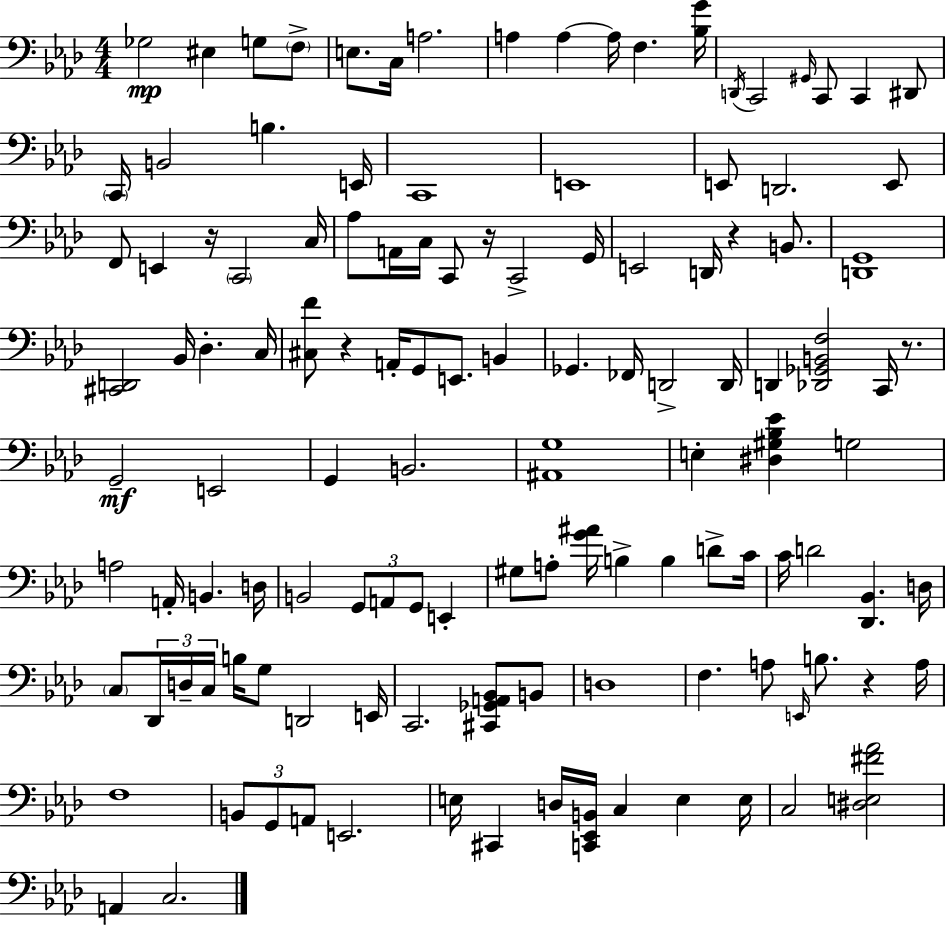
{
  \clef bass
  \numericTimeSignature
  \time 4/4
  \key aes \major
  ges2\mp eis4 g8 \parenthesize f8-> | e8. c16 a2. | a4 a4~ a16 f4. <bes g'>16 | \acciaccatura { d,16 } c,2 \grace { gis,16 } c,8 c,4 dis,8 | \break \parenthesize c,16 b,2 b4. e,16 | c,1 | e,1 | e,8 d,2. e,8 | \break f,8 e,4 r16 \parenthesize c,2 c16 | aes8 a,16 c16 c,8 r16 c,2-> g,16 | e,2 d,16 r4 b,8. | <d, g,>1 | \break <cis, d,>2 bes,16 des4.-. c16 | <cis f'>8 r4 a,16-. g,8 e,8. b,4 | ges,4. fes,16 d,2-> d,16 | d,4 <des, ges, b, f>2 c,16 r8. | \break g,2--\mf e,2 | g,4 b,2. | <ais, g>1 | e4-. <dis gis bes ees'>4 g2 | \break a2 a,16-. b,4. d16 | b,2 \tuplet 3/2 { g,8 a,8 g,8 } e,4-. | gis8 a8-. <g' ais'>16 b4-> b4 d'8-> c'16 | c'16 d'2 <des, bes,>4. d16 | \break \parenthesize c8 \tuplet 3/2 { des,16 d16-- c16 } b16 g8 d,2 e,16 | c,2. <cis, ges, a, bes,>8 b,8 | d1 | f4. a8 \grace { e,16 } b8. r4 a16 | \break f1 | \tuplet 3/2 { b,8 g,8 a,8 } e,2. | e16 cis,4 d16 <c, ees, b,>16 c4 e4 e16 | c2 <dis e fis' aes'>2 | \break a,4 c2. | \bar "|."
}